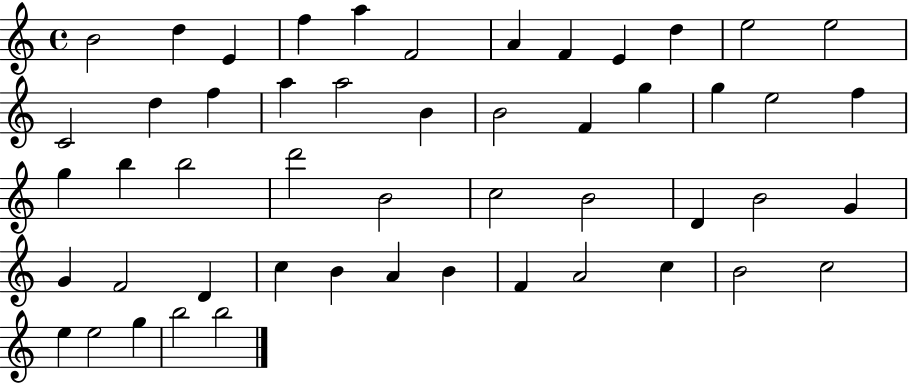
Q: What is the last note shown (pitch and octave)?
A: B5